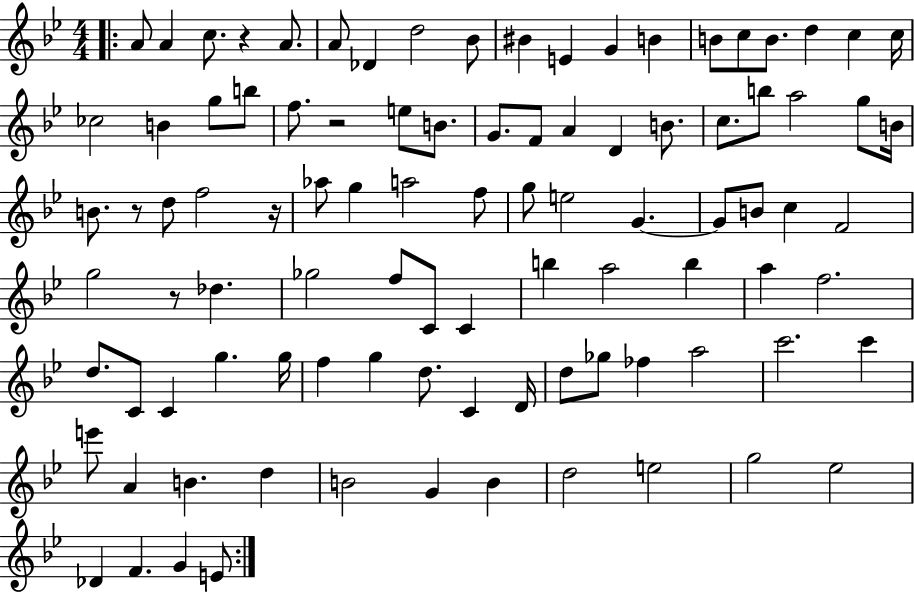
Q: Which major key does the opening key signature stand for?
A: Bb major